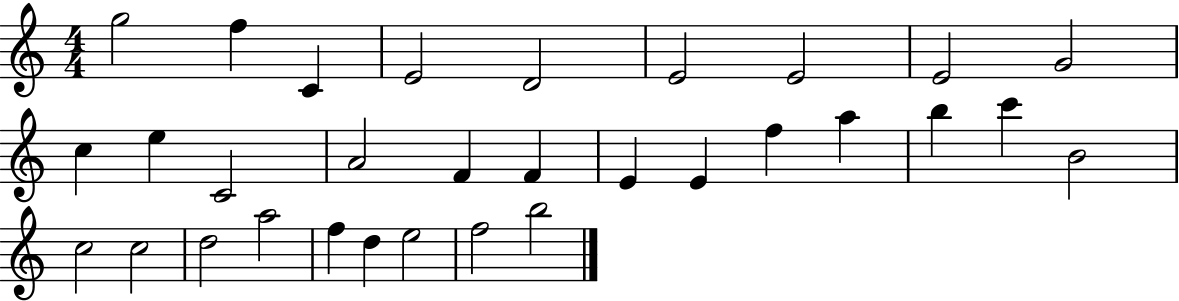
X:1
T:
M:4/4
L:1/8
K:C
g4 f2 C2 | E4 D4 | E4 E4 | E4 G4 |
c2 e2 C4 | A4 F2 F2 | E2 E2 f2 a2 | b2 c'2 B4 |
c4 c4 | d4 a4 | f2 d2 e4 | f4 b4 |]